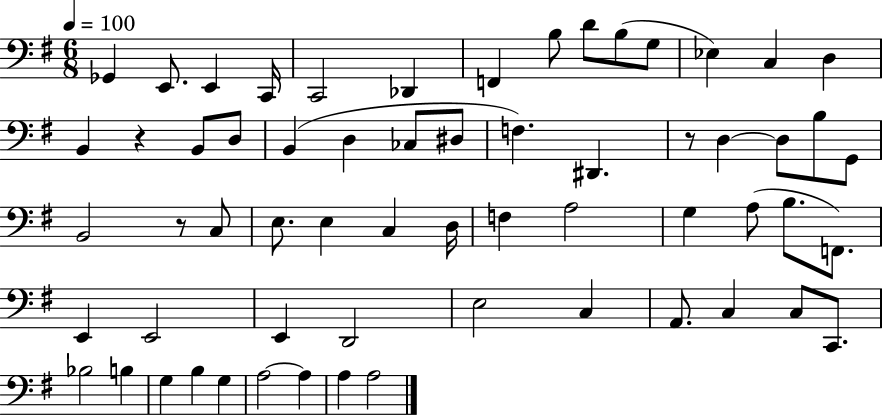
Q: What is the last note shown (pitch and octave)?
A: A3